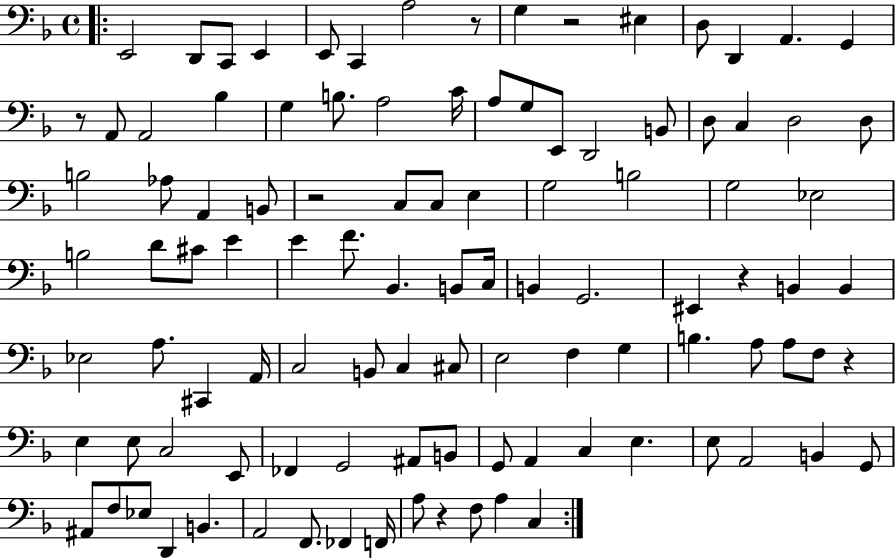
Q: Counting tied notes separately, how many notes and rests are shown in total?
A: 105